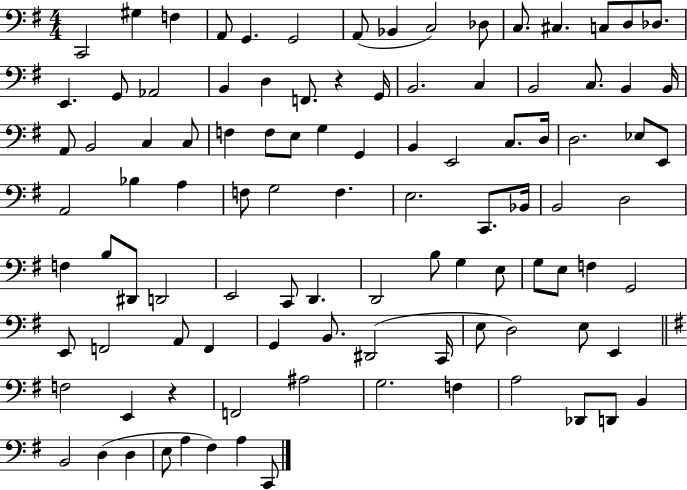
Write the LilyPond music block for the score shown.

{
  \clef bass
  \numericTimeSignature
  \time 4/4
  \key g \major
  c,2 gis4 f4 | a,8 g,4. g,2 | a,8( bes,4 c2) des8 | c8. cis4. c8 d8 des8. | \break e,4. g,8 aes,2 | b,4 d4 f,8. r4 g,16 | b,2. c4 | b,2 c8. b,4 b,16 | \break a,8 b,2 c4 c8 | f4 f8 e8 g4 g,4 | b,4 e,2 c8. d16 | d2. ees8 e,8 | \break a,2 bes4 a4 | f8 g2 f4. | e2. c,8. bes,16 | b,2 d2 | \break f4 b8 dis,8 d,2 | e,2 c,8 d,4. | d,2 b8 g4 e8 | g8 e8 f4 g,2 | \break e,8 f,2 a,8 f,4 | g,4 b,8. dis,2( c,16 | e8 d2) e8 e,4 | \bar "||" \break \key g \major f2 e,4 r4 | f,2 ais2 | g2. f4 | a2 des,8 d,8 b,4 | \break b,2 d4( d4 | e8 a4 fis4) a4 c,8 | \bar "|."
}